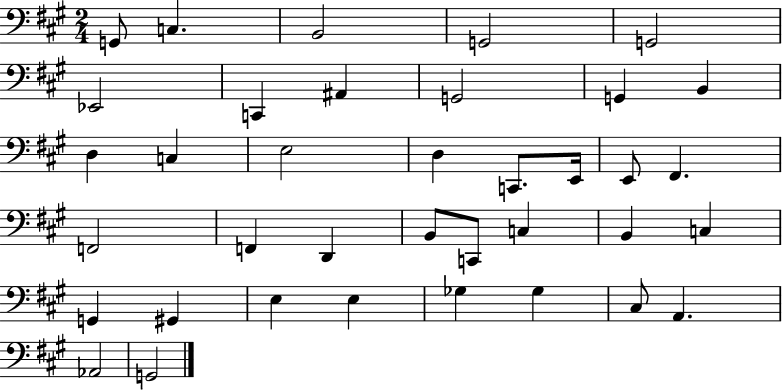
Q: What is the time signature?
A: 2/4